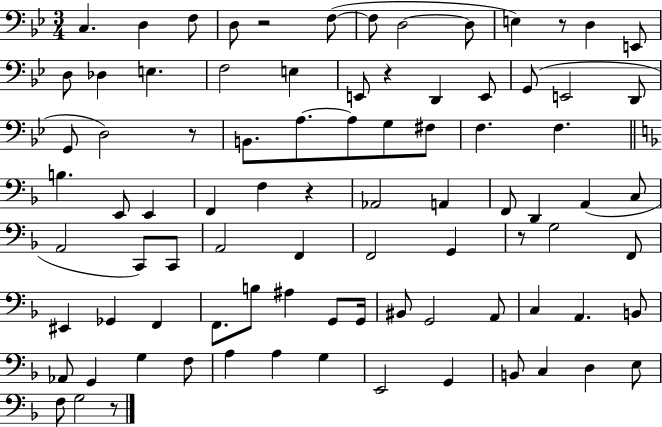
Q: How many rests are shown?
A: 7